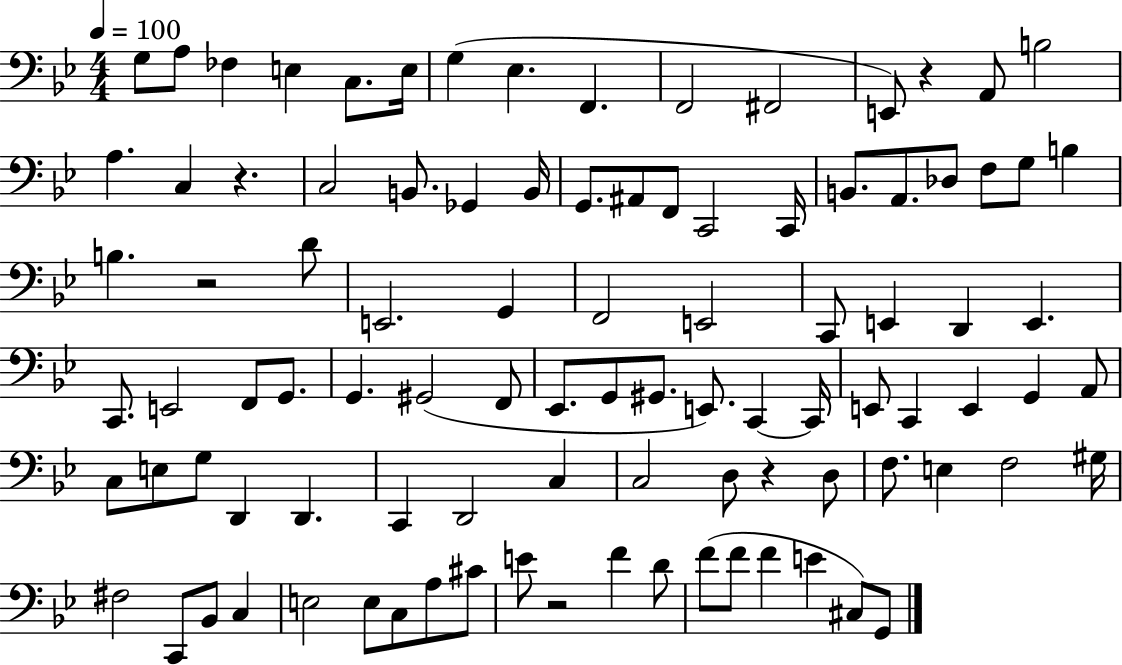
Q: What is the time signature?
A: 4/4